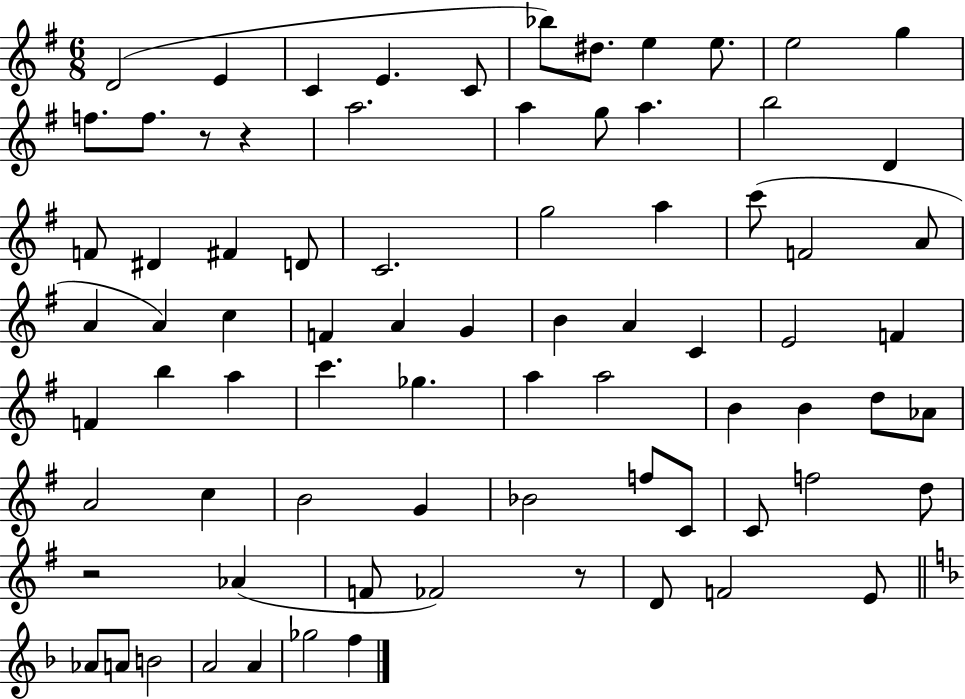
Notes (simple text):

D4/h E4/q C4/q E4/q. C4/e Bb5/e D#5/e. E5/q E5/e. E5/h G5/q F5/e. F5/e. R/e R/q A5/h. A5/q G5/e A5/q. B5/h D4/q F4/e D#4/q F#4/q D4/e C4/h. G5/h A5/q C6/e F4/h A4/e A4/q A4/q C5/q F4/q A4/q G4/q B4/q A4/q C4/q E4/h F4/q F4/q B5/q A5/q C6/q. Gb5/q. A5/q A5/h B4/q B4/q D5/e Ab4/e A4/h C5/q B4/h G4/q Bb4/h F5/e C4/e C4/e F5/h D5/e R/h Ab4/q F4/e Fb4/h R/e D4/e F4/h E4/e Ab4/e A4/e B4/h A4/h A4/q Gb5/h F5/q